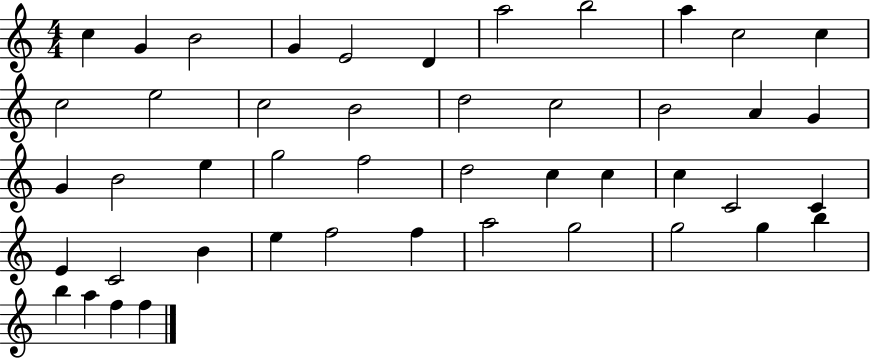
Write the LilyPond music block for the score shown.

{
  \clef treble
  \numericTimeSignature
  \time 4/4
  \key c \major
  c''4 g'4 b'2 | g'4 e'2 d'4 | a''2 b''2 | a''4 c''2 c''4 | \break c''2 e''2 | c''2 b'2 | d''2 c''2 | b'2 a'4 g'4 | \break g'4 b'2 e''4 | g''2 f''2 | d''2 c''4 c''4 | c''4 c'2 c'4 | \break e'4 c'2 b'4 | e''4 f''2 f''4 | a''2 g''2 | g''2 g''4 b''4 | \break b''4 a''4 f''4 f''4 | \bar "|."
}